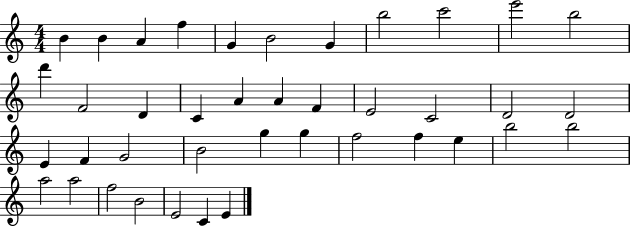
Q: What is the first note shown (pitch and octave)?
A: B4